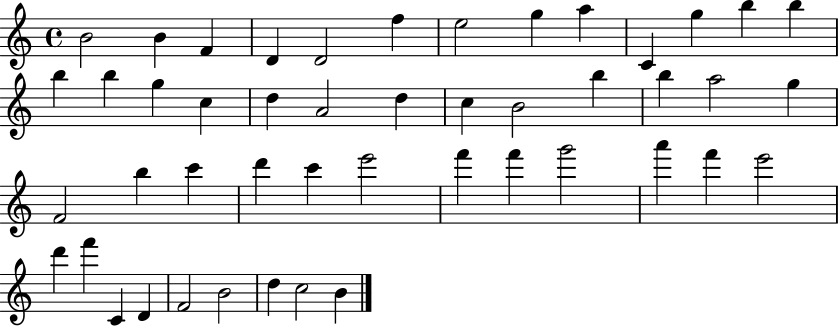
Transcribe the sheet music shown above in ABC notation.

X:1
T:
M:C
L:1/8
K:C
B4 B2 F2 | D2 D4 f2 | e4 g2 a2 | C2 g2 b2 b2 |
b2 b2 g2 c2 | d2 A4 d2 | c2 B4 b2 | b2 a4 g2 |
F4 b2 c'2 | d'2 c'2 e'4 | f'2 f'2 g'4 | a'2 f'2 e'4 |
d'2 f'2 C2 D2 | F4 B4 | d2 c4 B2 |]